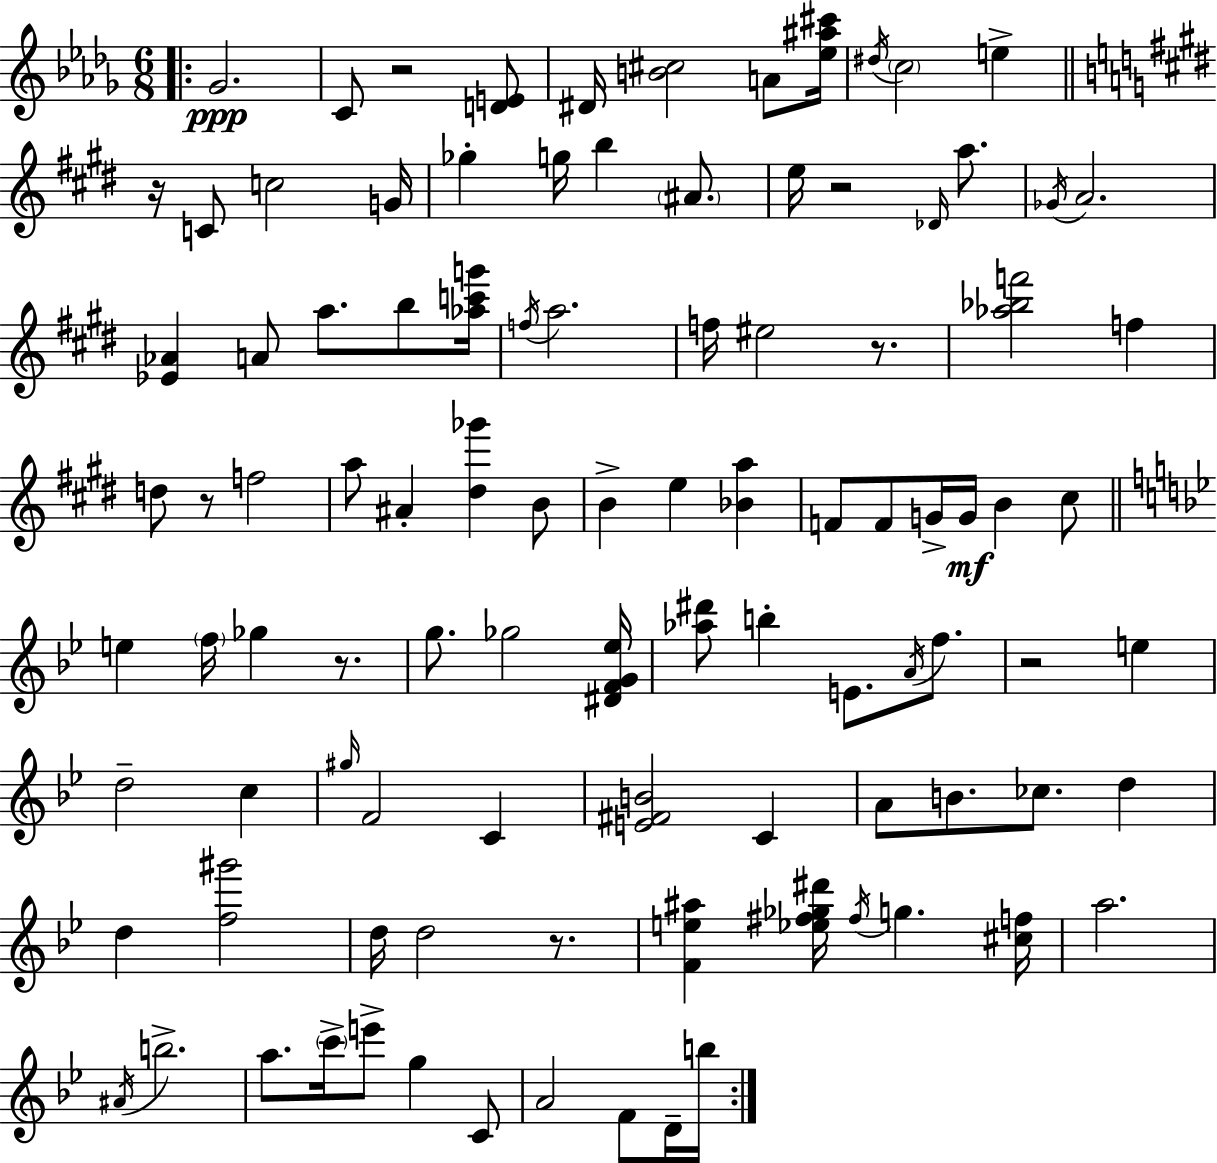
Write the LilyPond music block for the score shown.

{
  \clef treble
  \numericTimeSignature
  \time 6/8
  \key bes \minor
  \repeat volta 2 { \bar ".|:" ges'2.\ppp | c'8 r2 <d' e'>8 | dis'16 <b' cis''>2 a'8 <ees'' ais'' cis'''>16 | \acciaccatura { dis''16 } \parenthesize c''2 e''4-> | \break \bar "||" \break \key e \major r16 c'8 c''2 g'16 | ges''4-. g''16 b''4 \parenthesize ais'8. | e''16 r2 \grace { des'16 } a''8. | \acciaccatura { ges'16 } a'2. | \break <ees' aes'>4 a'8 a''8. b''8 <aes'' c''' g'''>16 | \acciaccatura { f''16 } a''2. | f''16 eis''2 r8. | <aes'' bes'' f'''>2 f''4 | \break d''8 r8 f''2 | a''8 ais'4-. <dis'' ges'''>4 b'8 | b'4-> e''4 <bes' a''>4 | f'8 f'8 g'16-> g'16\mf b'4 cis''8 | \break \bar "||" \break \key bes \major e''4 \parenthesize f''16 ges''4 r8. | g''8. ges''2 <dis' f' g' ees''>16 | <aes'' dis'''>8 b''4-. e'8. \acciaccatura { a'16 } f''8. | r2 e''4 | \break d''2-- c''4 | \grace { gis''16 } f'2 c'4 | <e' fis' b'>2 c'4 | a'8 b'8. ces''8. d''4 | \break d''4 <f'' gis'''>2 | d''16 d''2 r8. | <f' e'' ais''>4 <ees'' fis'' ges'' dis'''>16 \acciaccatura { fis''16 } g''4. <cis'' f''>16 | a''2. | \break \acciaccatura { ais'16 } b''2.-> | a''8. \parenthesize c'''16-> e'''8-> g''4 c'8 | a'2 f'8 d'16-- b''16 | }
}